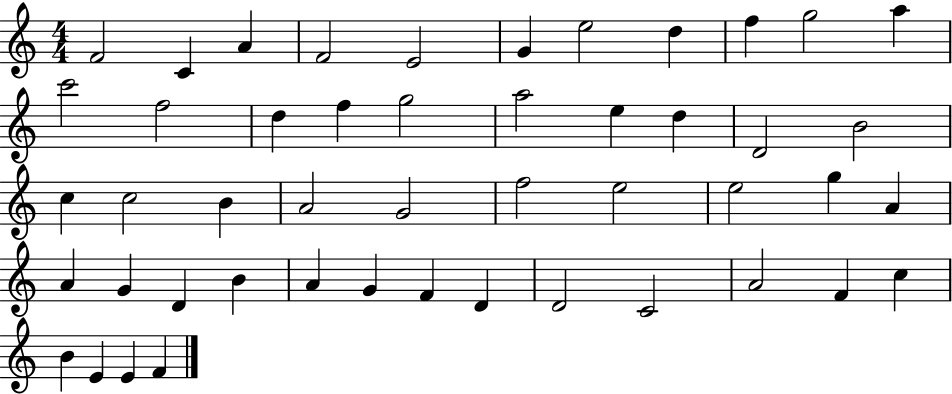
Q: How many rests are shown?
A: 0